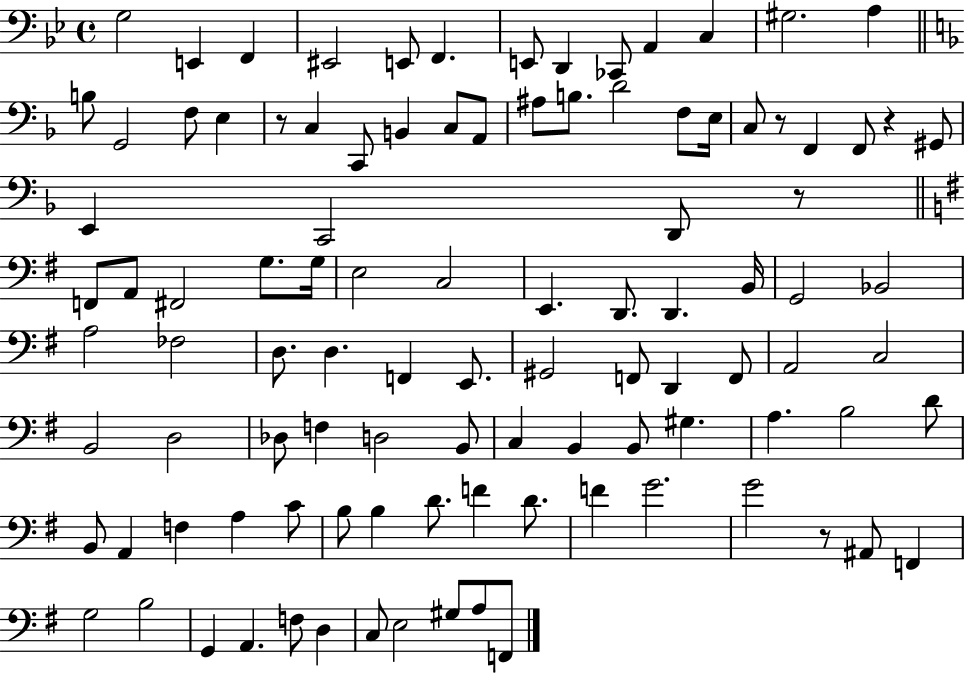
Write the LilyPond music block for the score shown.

{
  \clef bass
  \time 4/4
  \defaultTimeSignature
  \key bes \major
  g2 e,4 f,4 | eis,2 e,8 f,4. | e,8 d,4 ces,8 a,4 c4 | gis2. a4 | \break \bar "||" \break \key d \minor b8 g,2 f8 e4 | r8 c4 c,8 b,4 c8 a,8 | ais8 b8. d'2 f8 e16 | c8 r8 f,4 f,8 r4 gis,8 | \break e,4 c,2 d,8 r8 | \bar "||" \break \key e \minor f,8 a,8 fis,2 g8. g16 | e2 c2 | e,4. d,8. d,4. b,16 | g,2 bes,2 | \break a2 fes2 | d8. d4. f,4 e,8. | gis,2 f,8 d,4 f,8 | a,2 c2 | \break b,2 d2 | des8 f4 d2 b,8 | c4 b,4 b,8 gis4. | a4. b2 d'8 | \break b,8 a,4 f4 a4 c'8 | b8 b4 d'8. f'4 d'8. | f'4 g'2. | g'2 r8 ais,8 f,4 | \break g2 b2 | g,4 a,4. f8 d4 | c8 e2 gis8 a8 f,8 | \bar "|."
}